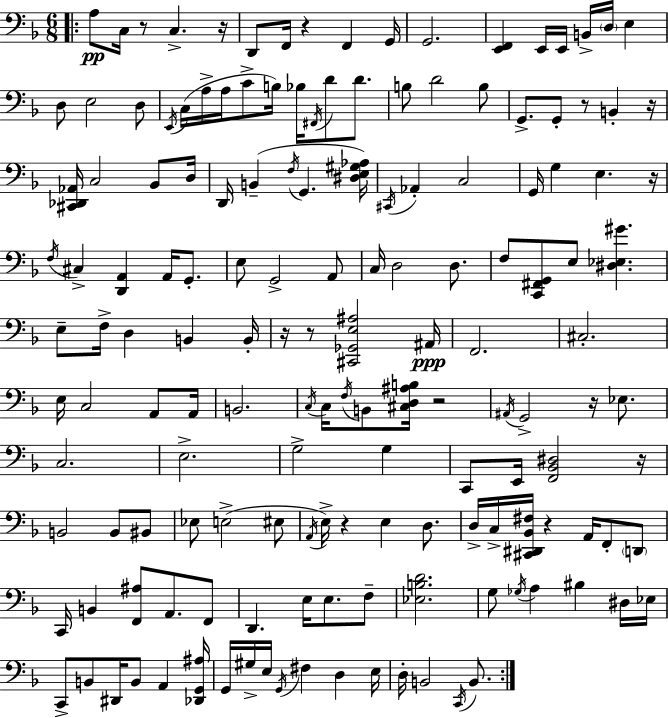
{
  \clef bass
  \numericTimeSignature
  \time 6/8
  \key d \minor
  \repeat volta 2 { \bar ".|:" a8\pp c16 r8 c4.-> r16 | d,8 f,16 r4 f,4 g,16 | g,2. | <e, f,>4 e,16 e,16 b,16-> \parenthesize d16 e4 | \break d8 e2 d8 | \acciaccatura { e,16 } c16( a16-> a16 c'8-> b16) bes16 \acciaccatura { fis,16 } d'8 d'8. | b8 d'2 b8 | g,8.-> g,8-. r8 b,4-. r16 | \break <cis, des, aes,>16 c2 bes,8 d16 | d,16 b,4--( \acciaccatura { f16 } g,4. <dis e gis aes>16) | \acciaccatura { cis,16 } aes,4-. c2 | g,16 g4 e4. r16 | \break \acciaccatura { f16 } cis4-> <d, a,>4 a,16 g,8.-. | e8 g,2-> a,8 | c16 d2 d8. | f8 <c, fis, g,>8 e8 <dis ees gis'>4. | \break e8-- f16-> d4 b,4 b,16-. | r16 r8 <cis, ges, e ais>2 ais,16\ppp | f,2. | cis2.-. | \break e16 c2 a,8 a,16 | b,2. | \acciaccatura { c16 } c16 \acciaccatura { f16 } b,8 <cis d ais b>16 r2 | \acciaccatura { ais,16 } g,2-> r16 ees8. | \break c2. | e2.-> | g2-> g4 | c,8 e,16 <f, bes, dis>2 r16 | \break b,2 b,8 bis,8 | ees8 e2->( eis8 | \acciaccatura { a,16 }) e16-> r4 e4 d8. | d16-> c16-> <cis, dis, bes, fis>16 r4 a,16 f,8-. \parenthesize d,8 | \break c,16 b,4 <f, ais>8 a,8. f,8 | d,4. e16 e8. f8-- | <ees b d'>2. | g8 \acciaccatura { ges16 } a4 bis4 dis16 ees16 | \break c,8-> b,8 dis,16 b,8 a,4 <des, g, ais>16 | g,16 gis16-> e16 \acciaccatura { g,16 } fis4 d4 e16 | d16-. b,2 \acciaccatura { c,16 } b,8. | }
}